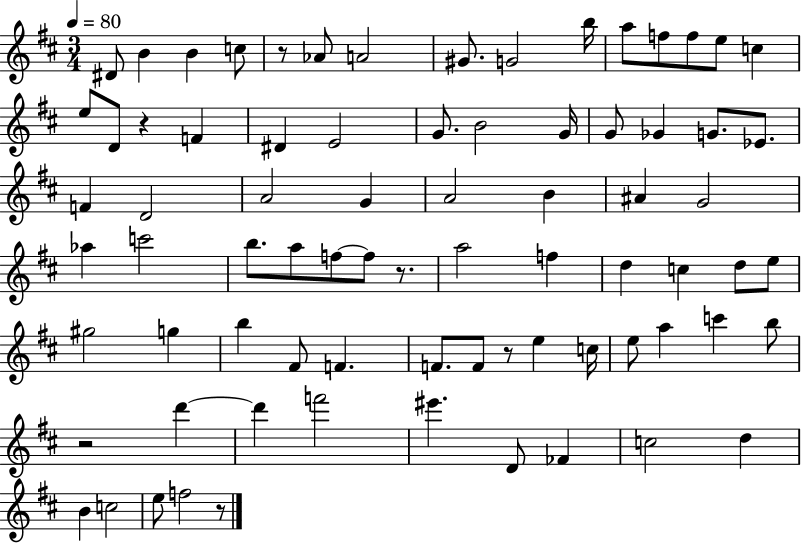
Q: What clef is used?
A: treble